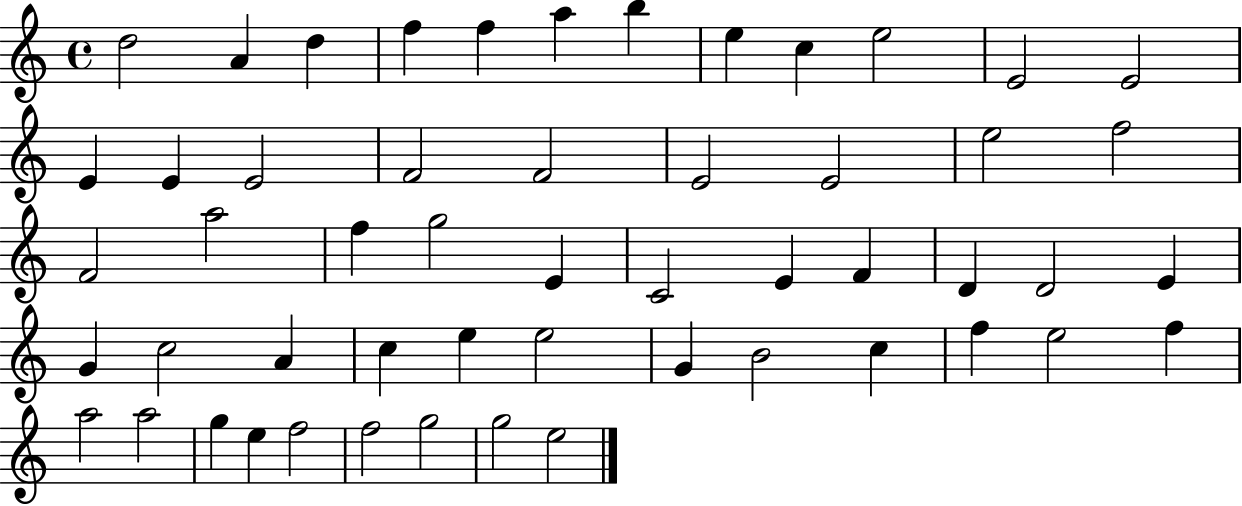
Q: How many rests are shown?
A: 0